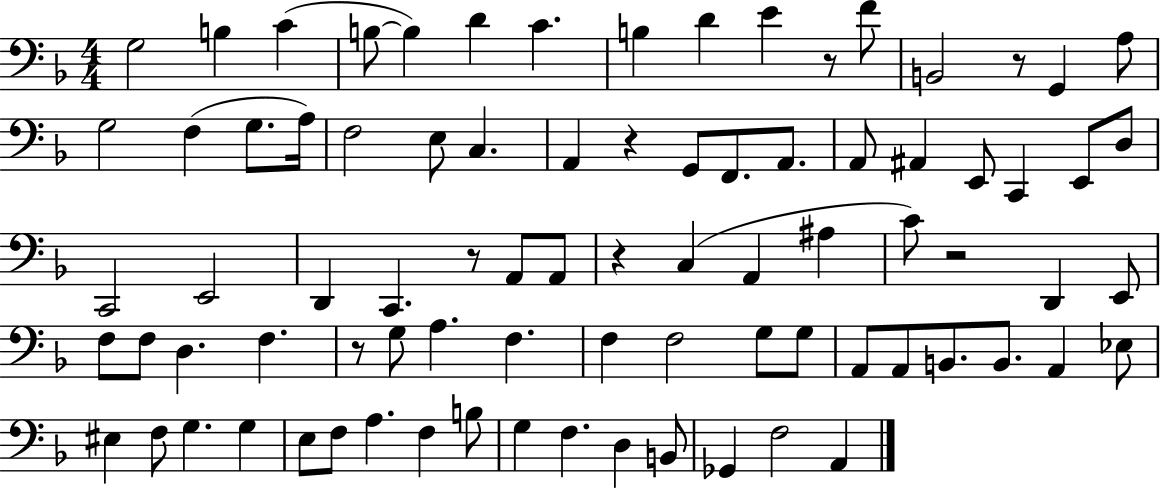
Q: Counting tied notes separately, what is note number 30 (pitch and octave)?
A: E2